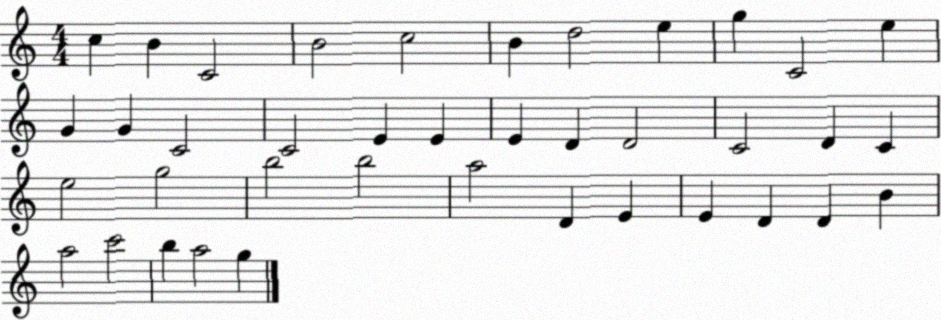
X:1
T:
M:4/4
L:1/8
K:C
c2 B2 C4 | B4 c4 | B2 d4 e2 | g2 C4 e2 |
G2 G2 C4 | C4 E2 E2 | E2 D2 D4 | C4 D2 C2 |
e4 g4 | b4 b4 | a4 D2 E2 | E2 D2 D2 B2 |
a4 c'4 | b2 a4 g2 |]